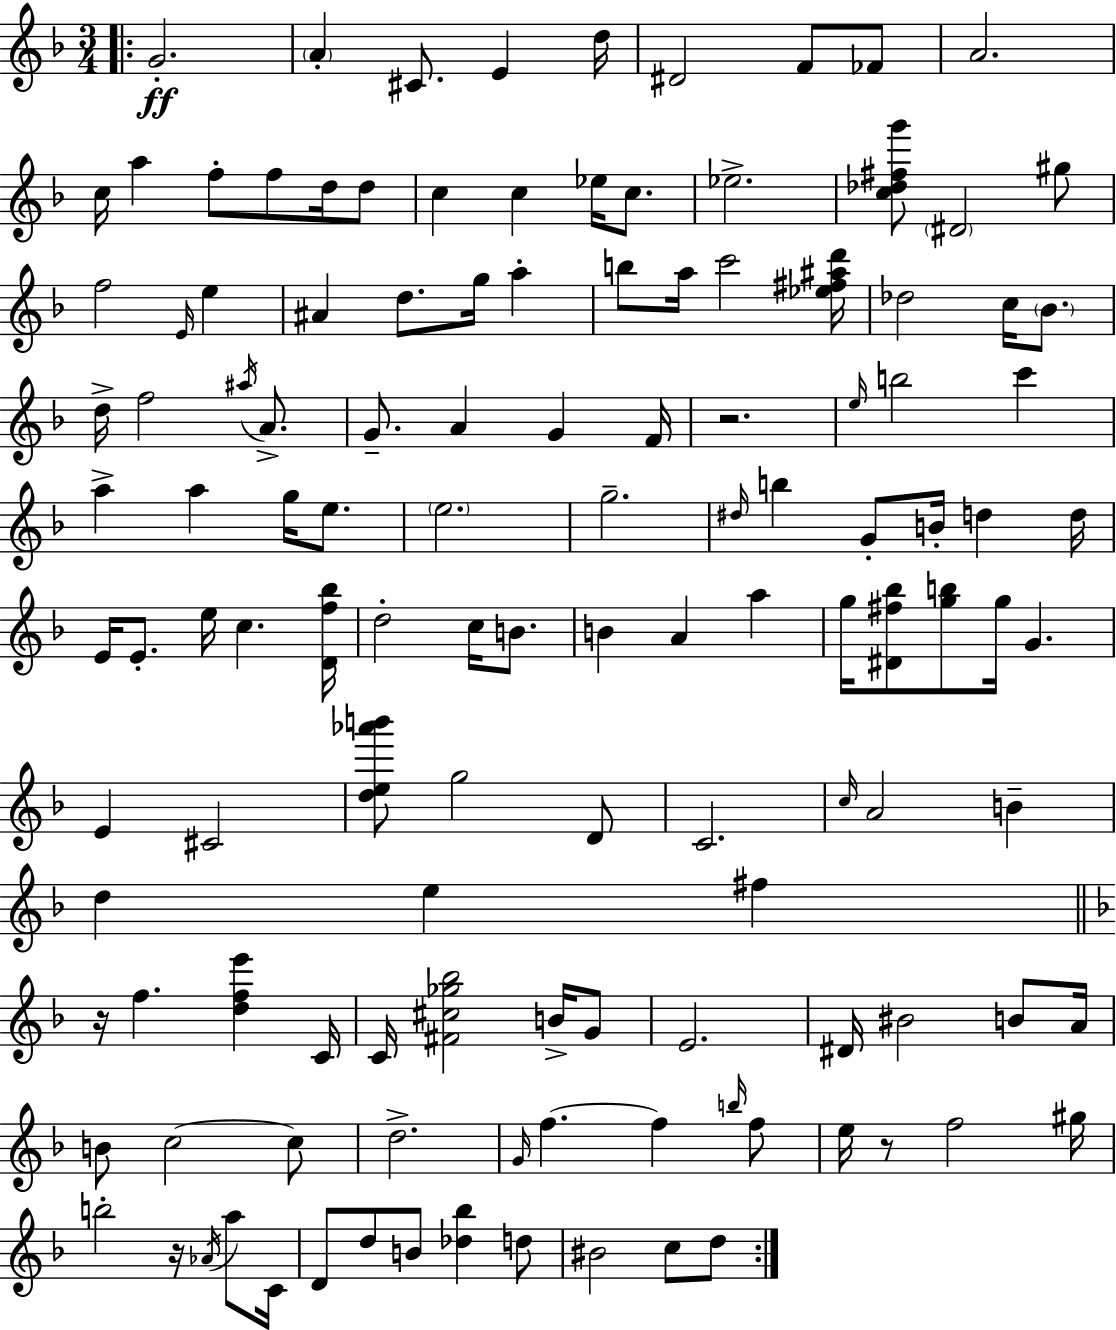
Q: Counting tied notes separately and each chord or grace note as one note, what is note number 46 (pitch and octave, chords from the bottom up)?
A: E5